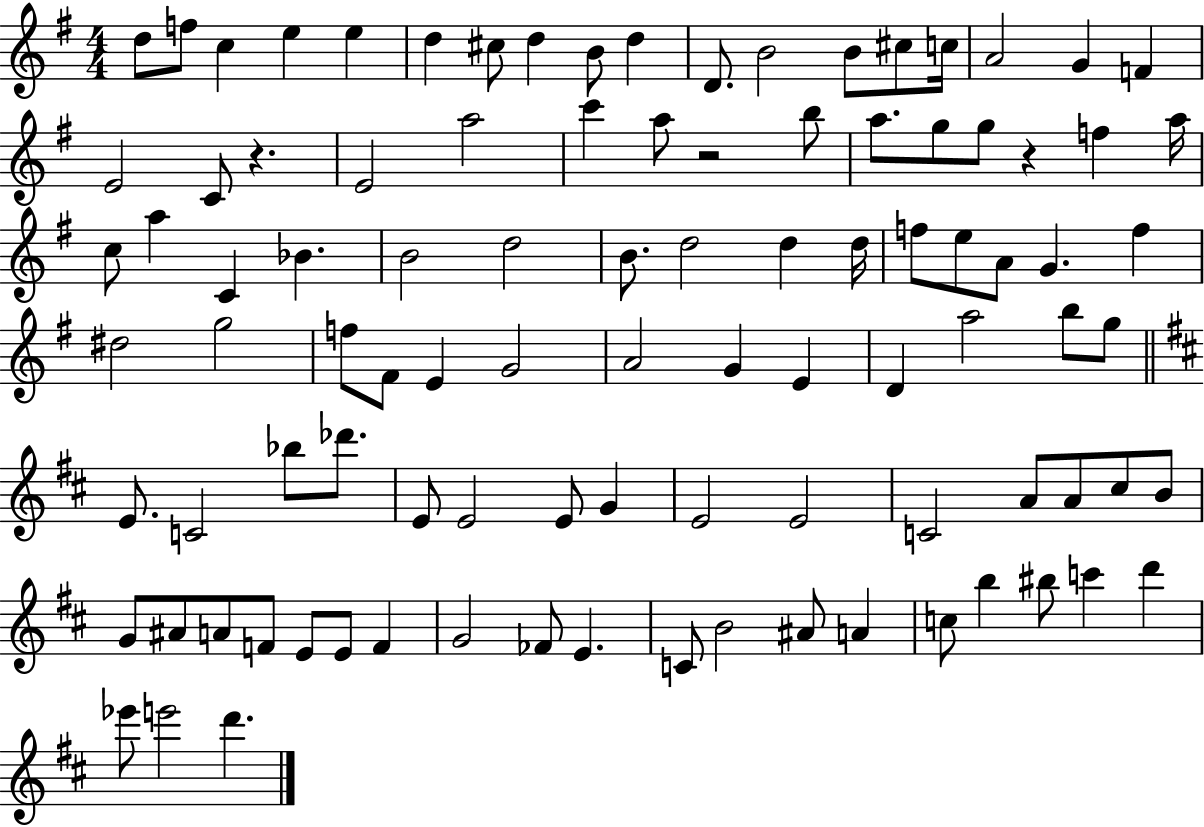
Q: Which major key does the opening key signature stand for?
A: G major